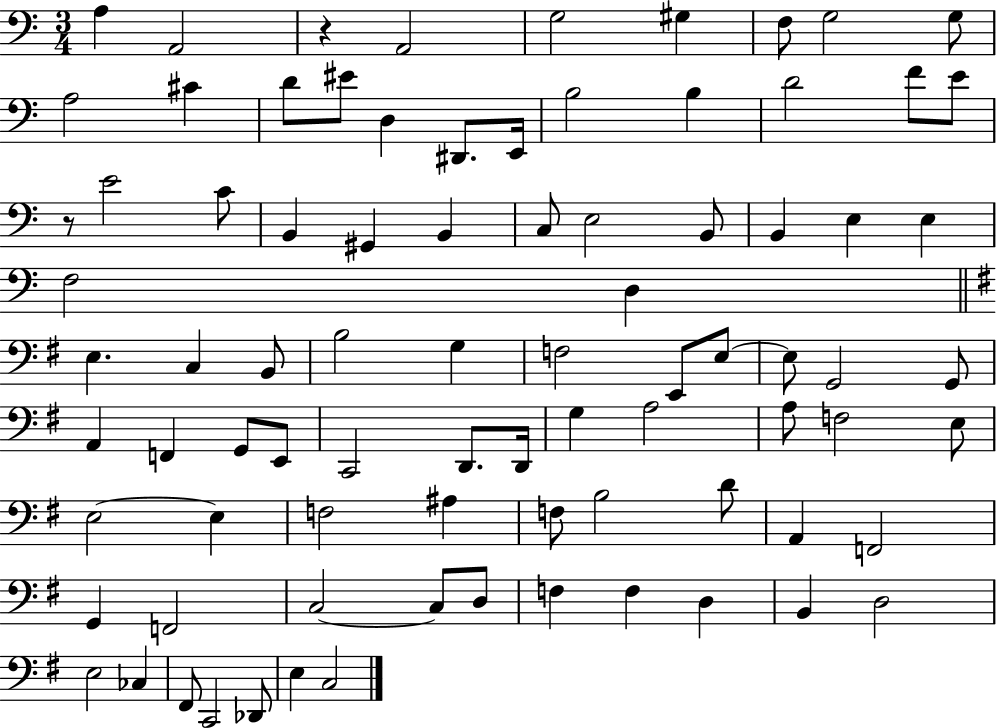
{
  \clef bass
  \numericTimeSignature
  \time 3/4
  \key c \major
  a4 a,2 | r4 a,2 | g2 gis4 | f8 g2 g8 | \break a2 cis'4 | d'8 eis'8 d4 dis,8. e,16 | b2 b4 | d'2 f'8 e'8 | \break r8 e'2 c'8 | b,4 gis,4 b,4 | c8 e2 b,8 | b,4 e4 e4 | \break f2 d4 | \bar "||" \break \key g \major e4. c4 b,8 | b2 g4 | f2 e,8 e8~ | e8 g,2 g,8 | \break a,4 f,4 g,8 e,8 | c,2 d,8. d,16 | g4 a2 | a8 f2 e8 | \break e2~ e4 | f2 ais4 | f8 b2 d'8 | a,4 f,2 | \break g,4 f,2 | c2~ c8 d8 | f4 f4 d4 | b,4 d2 | \break e2 ces4 | fis,8 c,2 des,8 | e4 c2 | \bar "|."
}